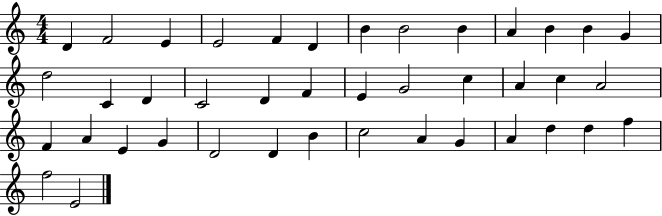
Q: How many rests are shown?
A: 0